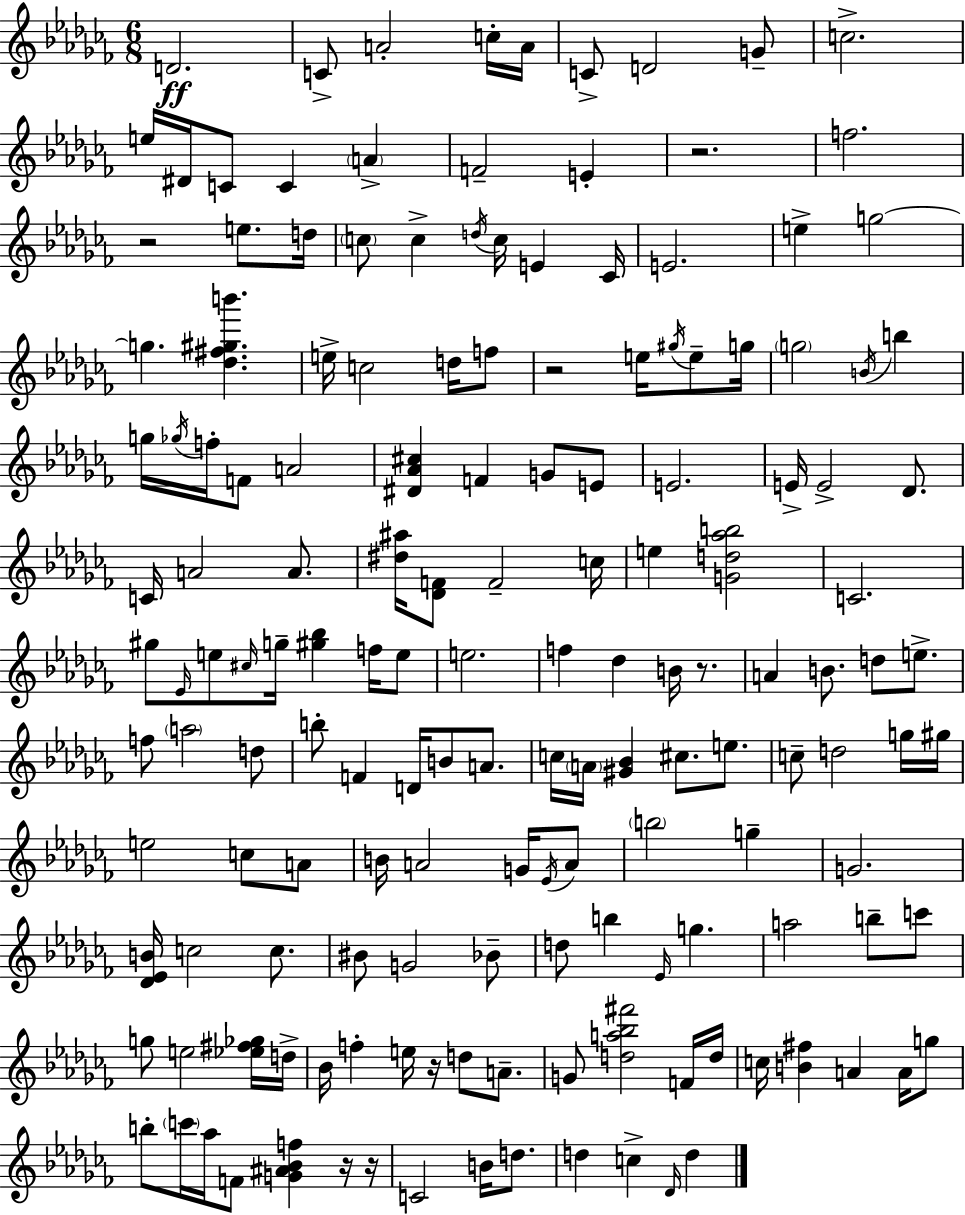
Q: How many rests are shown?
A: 7